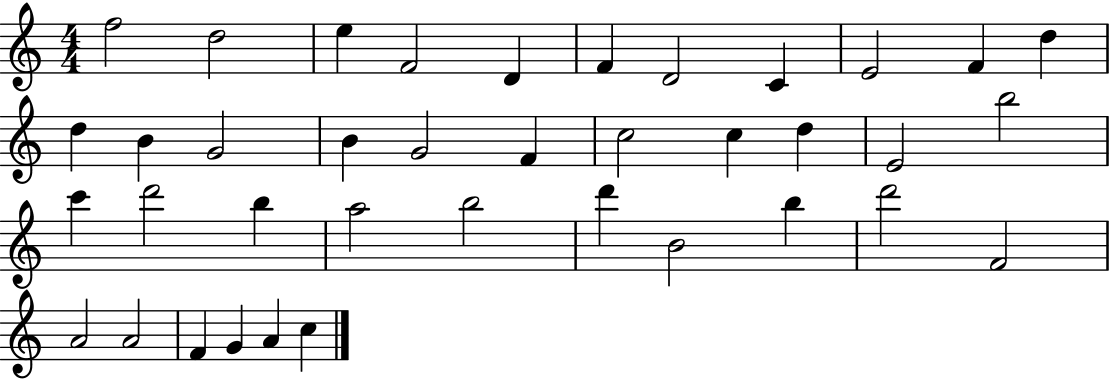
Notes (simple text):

F5/h D5/h E5/q F4/h D4/q F4/q D4/h C4/q E4/h F4/q D5/q D5/q B4/q G4/h B4/q G4/h F4/q C5/h C5/q D5/q E4/h B5/h C6/q D6/h B5/q A5/h B5/h D6/q B4/h B5/q D6/h F4/h A4/h A4/h F4/q G4/q A4/q C5/q